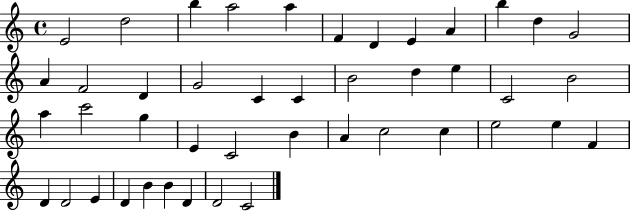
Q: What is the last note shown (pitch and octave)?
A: C4